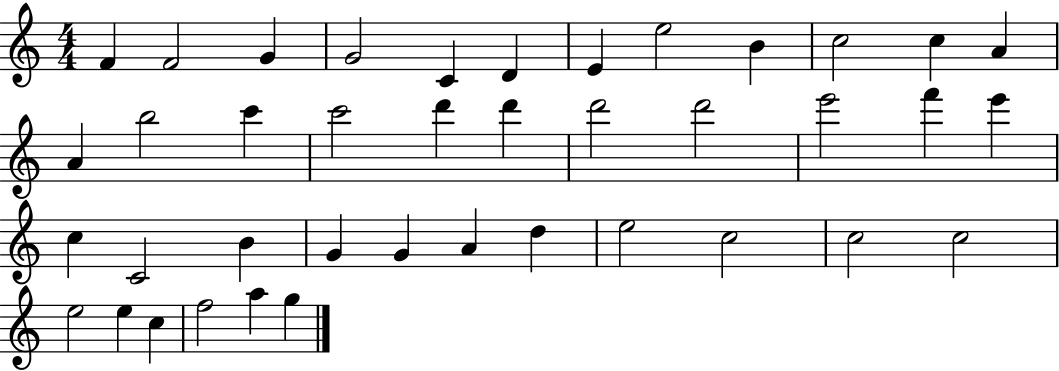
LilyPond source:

{
  \clef treble
  \numericTimeSignature
  \time 4/4
  \key c \major
  f'4 f'2 g'4 | g'2 c'4 d'4 | e'4 e''2 b'4 | c''2 c''4 a'4 | \break a'4 b''2 c'''4 | c'''2 d'''4 d'''4 | d'''2 d'''2 | e'''2 f'''4 e'''4 | \break c''4 c'2 b'4 | g'4 g'4 a'4 d''4 | e''2 c''2 | c''2 c''2 | \break e''2 e''4 c''4 | f''2 a''4 g''4 | \bar "|."
}